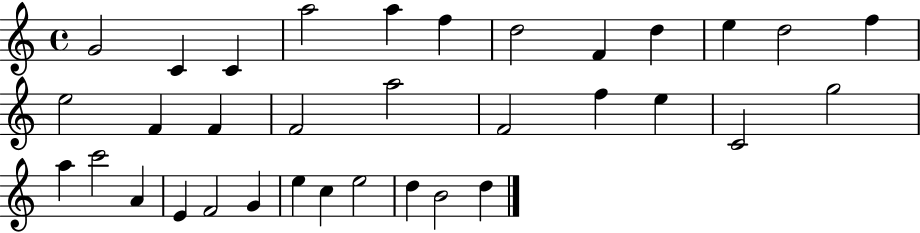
G4/h C4/q C4/q A5/h A5/q F5/q D5/h F4/q D5/q E5/q D5/h F5/q E5/h F4/q F4/q F4/h A5/h F4/h F5/q E5/q C4/h G5/h A5/q C6/h A4/q E4/q F4/h G4/q E5/q C5/q E5/h D5/q B4/h D5/q